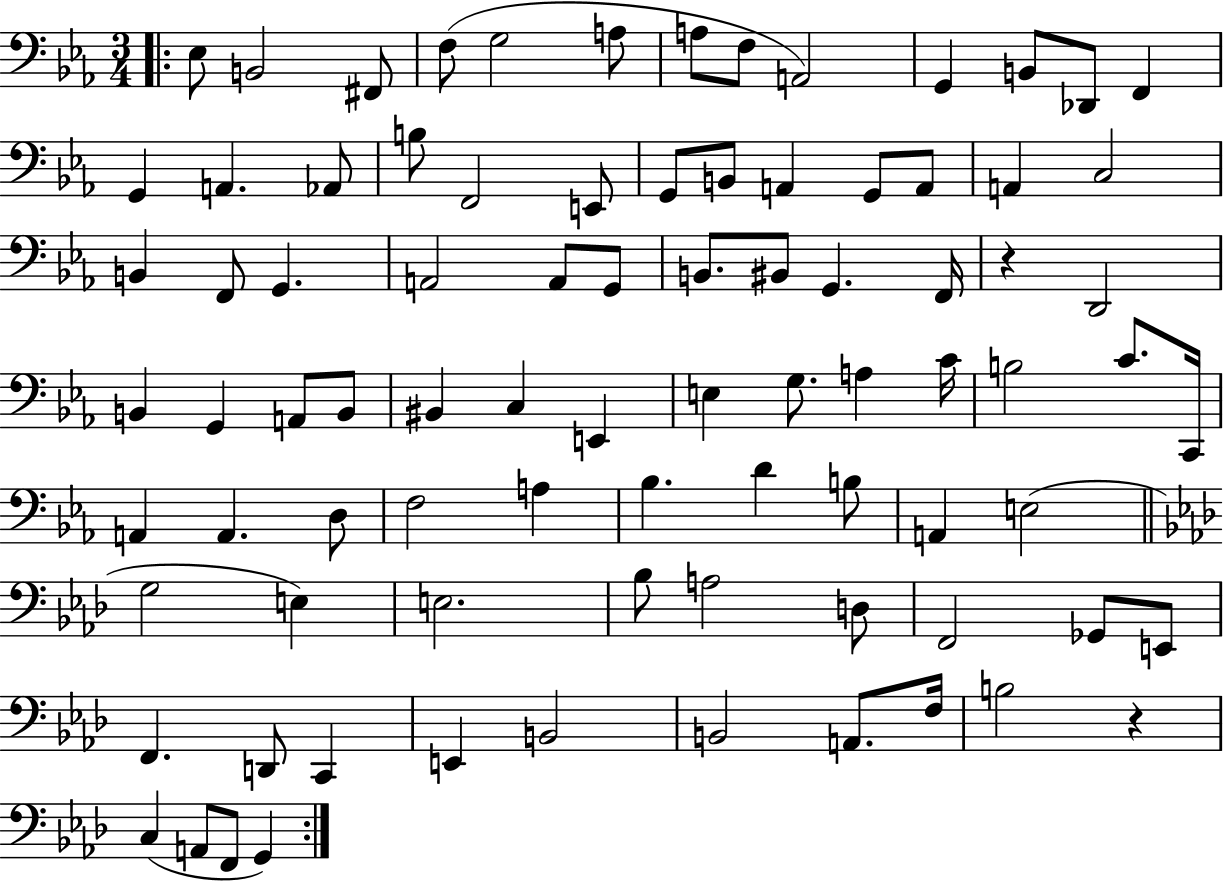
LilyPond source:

{
  \clef bass
  \numericTimeSignature
  \time 3/4
  \key ees \major
  \repeat volta 2 { \bar ".|:" ees8 b,2 fis,8 | f8( g2 a8 | a8 f8 a,2) | g,4 b,8 des,8 f,4 | \break g,4 a,4. aes,8 | b8 f,2 e,8 | g,8 b,8 a,4 g,8 a,8 | a,4 c2 | \break b,4 f,8 g,4. | a,2 a,8 g,8 | b,8. bis,8 g,4. f,16 | r4 d,2 | \break b,4 g,4 a,8 b,8 | bis,4 c4 e,4 | e4 g8. a4 c'16 | b2 c'8. c,16 | \break a,4 a,4. d8 | f2 a4 | bes4. d'4 b8 | a,4 e2( | \break \bar "||" \break \key aes \major g2 e4) | e2. | bes8 a2 d8 | f,2 ges,8 e,8 | \break f,4. d,8 c,4 | e,4 b,2 | b,2 a,8. f16 | b2 r4 | \break c4( a,8 f,8 g,4) | }
}